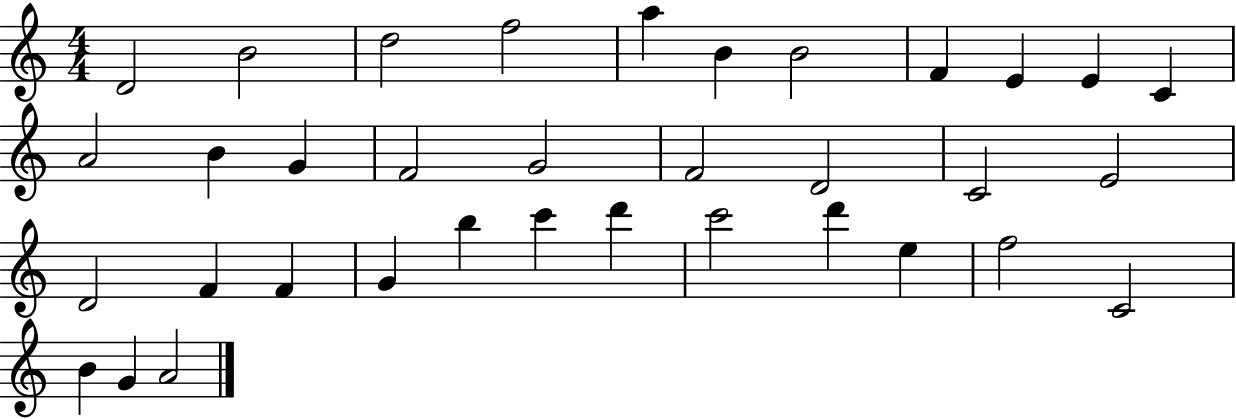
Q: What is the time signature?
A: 4/4